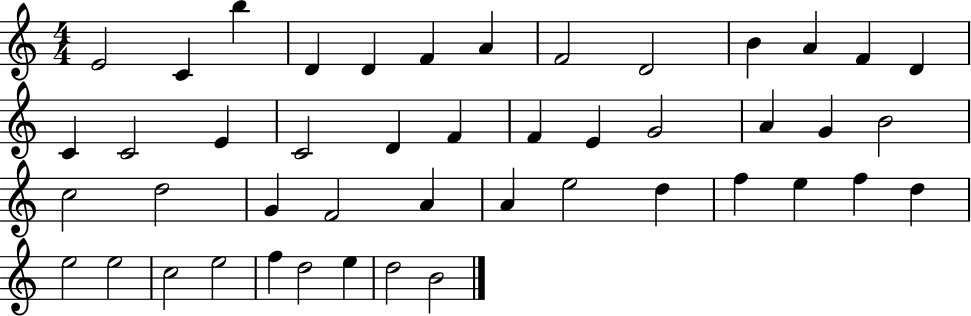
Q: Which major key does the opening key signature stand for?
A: C major